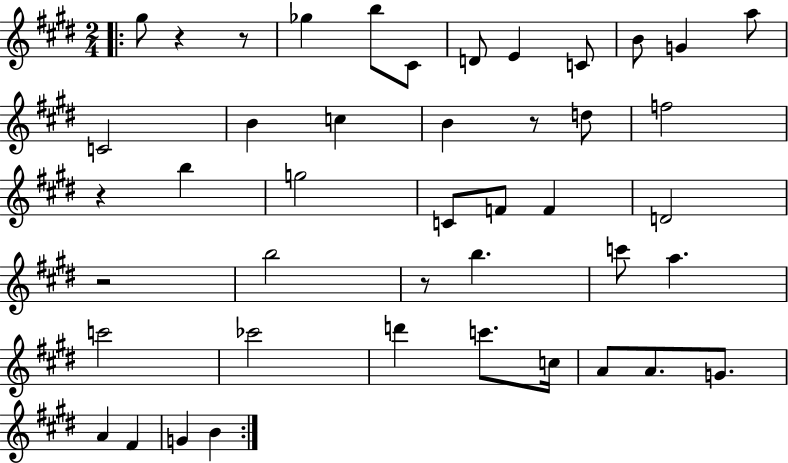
{
  \clef treble
  \numericTimeSignature
  \time 2/4
  \key e \major
  \repeat volta 2 { \bar ".|:" gis''8 r4 r8 | ges''4 b''8 cis'8 | d'8 e'4 c'8 | b'8 g'4 a''8 | \break c'2 | b'4 c''4 | b'4 r8 d''8 | f''2 | \break r4 b''4 | g''2 | c'8 f'8 f'4 | d'2 | \break r2 | b''2 | r8 b''4. | c'''8 a''4. | \break c'''2 | ces'''2 | d'''4 c'''8. c''16 | a'8 a'8. g'8. | \break a'4 fis'4 | g'4 b'4 | }
}